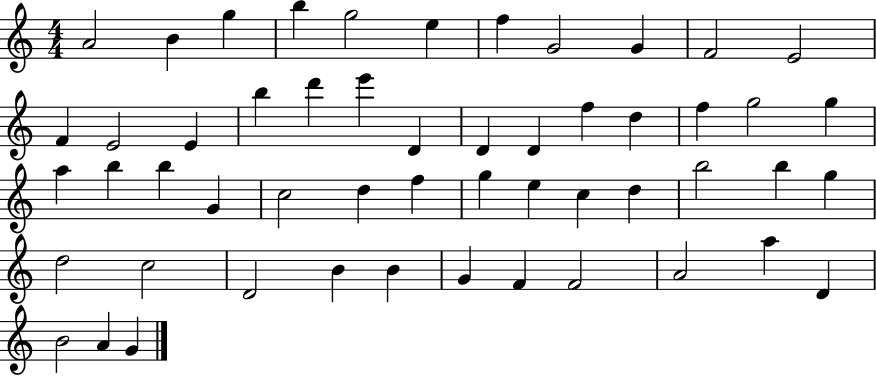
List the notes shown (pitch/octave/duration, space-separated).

A4/h B4/q G5/q B5/q G5/h E5/q F5/q G4/h G4/q F4/h E4/h F4/q E4/h E4/q B5/q D6/q E6/q D4/q D4/q D4/q F5/q D5/q F5/q G5/h G5/q A5/q B5/q B5/q G4/q C5/h D5/q F5/q G5/q E5/q C5/q D5/q B5/h B5/q G5/q D5/h C5/h D4/h B4/q B4/q G4/q F4/q F4/h A4/h A5/q D4/q B4/h A4/q G4/q